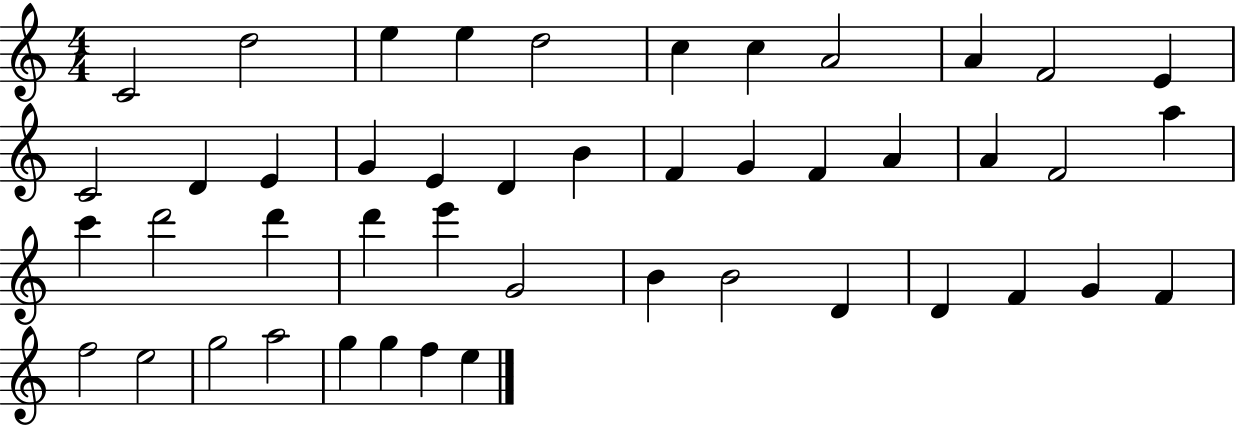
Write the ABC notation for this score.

X:1
T:
M:4/4
L:1/8
K:C
C4 d4 | e2 e2 d4 | c2 c2 A4 | A2 F4 E2 |
C4 D2 E2 | G2 E2 D2 B2 | F2 G2 F2 A2 | A2 F4 a2 |
c'2 d'4 d'2 | d'2 e'2 G4 | B2 B4 D2 | D2 F2 G2 F2 |
f4 e4 | g4 a4 | g2 g2 f2 e2 |]